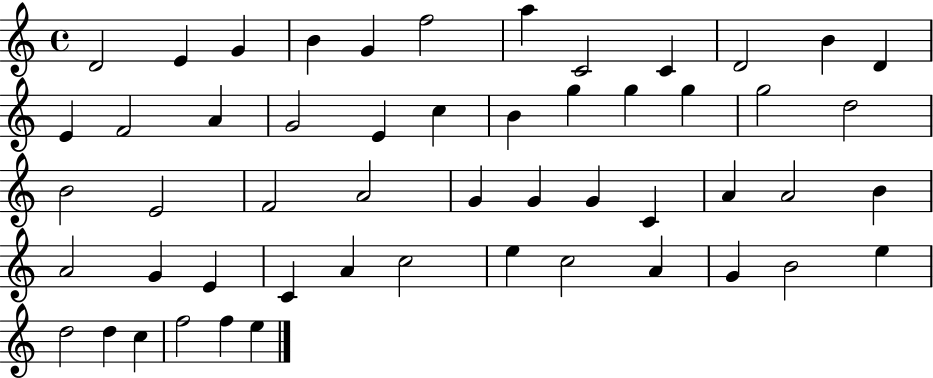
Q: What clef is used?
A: treble